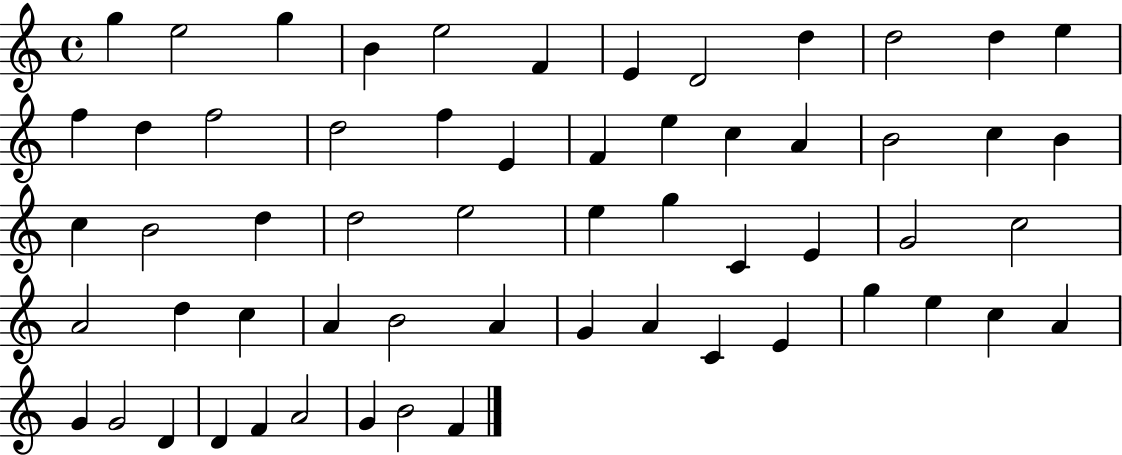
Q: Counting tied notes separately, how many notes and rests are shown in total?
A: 59